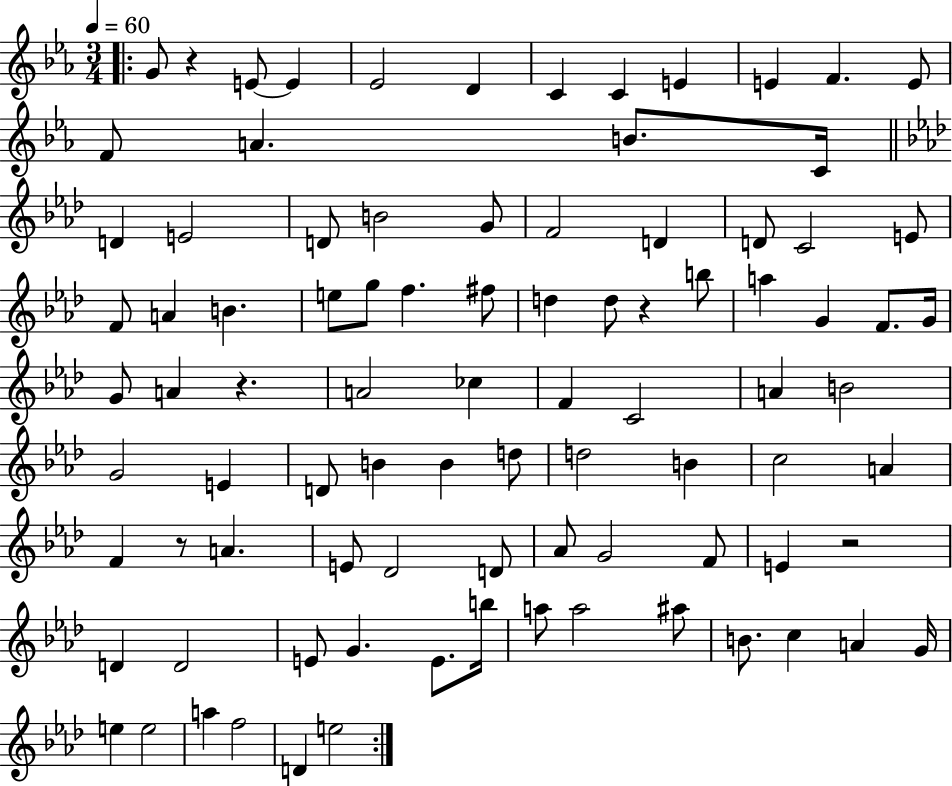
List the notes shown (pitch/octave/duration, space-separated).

G4/e R/q E4/e E4/q Eb4/h D4/q C4/q C4/q E4/q E4/q F4/q. E4/e F4/e A4/q. B4/e. C4/s D4/q E4/h D4/e B4/h G4/e F4/h D4/q D4/e C4/h E4/e F4/e A4/q B4/q. E5/e G5/e F5/q. F#5/e D5/q D5/e R/q B5/e A5/q G4/q F4/e. G4/s G4/e A4/q R/q. A4/h Cb5/q F4/q C4/h A4/q B4/h G4/h E4/q D4/e B4/q B4/q D5/e D5/h B4/q C5/h A4/q F4/q R/e A4/q. E4/e Db4/h D4/e Ab4/e G4/h F4/e E4/q R/h D4/q D4/h E4/e G4/q. E4/e. B5/s A5/e A5/h A#5/e B4/e. C5/q A4/q G4/s E5/q E5/h A5/q F5/h D4/q E5/h